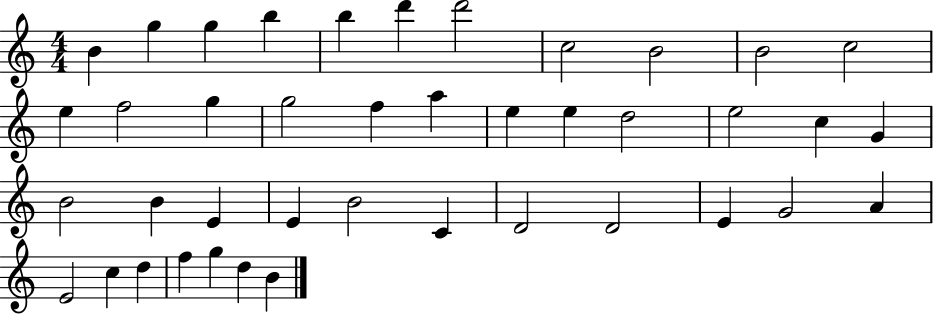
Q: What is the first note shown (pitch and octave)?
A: B4